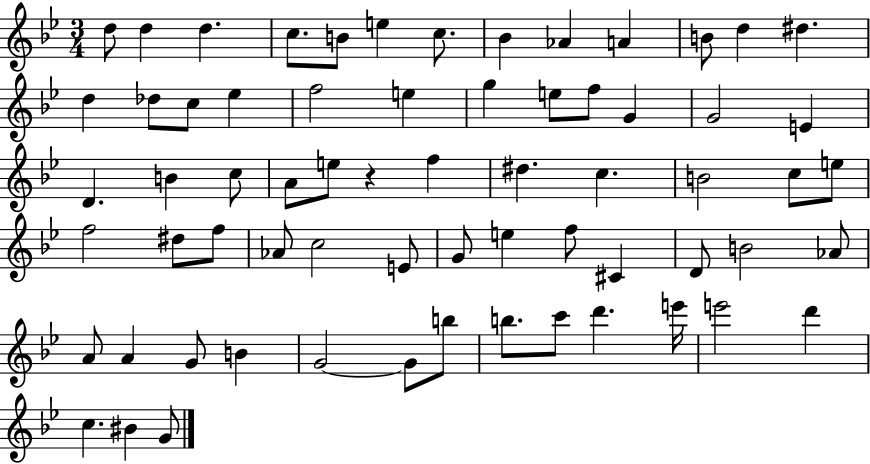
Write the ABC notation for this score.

X:1
T:
M:3/4
L:1/8
K:Bb
d d2 d3 | c3/2 =B =e2 c3/2 | B2 _A2 =A2 | =B d2 ^d3 |
d2 _d c e2 | f4 =e2 | g2 =e f G2 | G4 =E2 |
D3 =B2 c | A =e z2 f2 | ^d3 c3 | =B4 c =e |
f4 ^d f | _A c4 =E | G =e2 f ^C2 | D =B4 _A |
A A2 G =B2 | G4- G =b | =b3/2 c' d'3 =e'/2 | =e'4 d'2 |
c3 ^B2 G |]